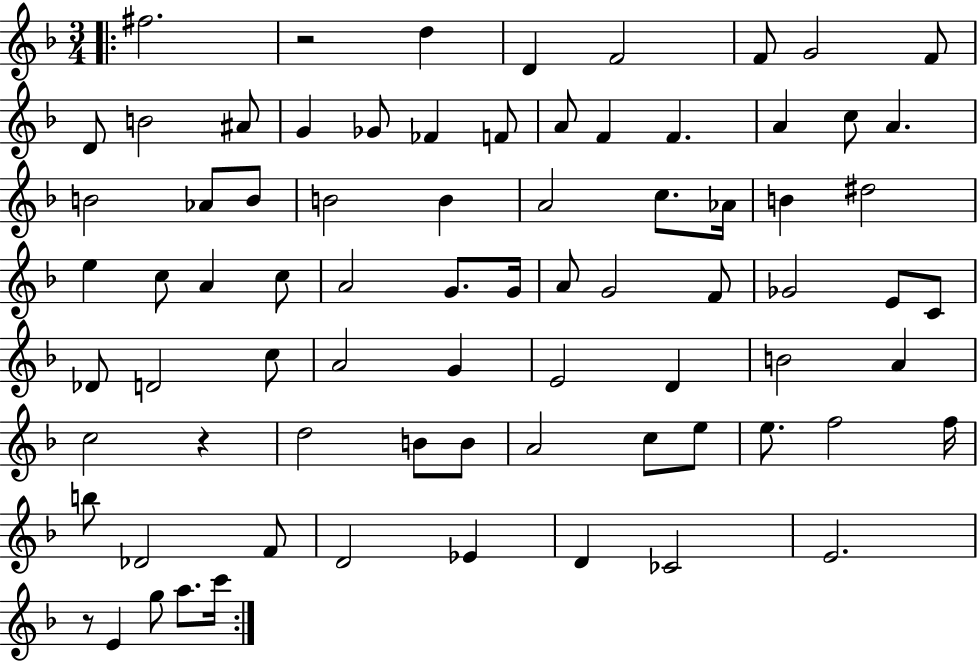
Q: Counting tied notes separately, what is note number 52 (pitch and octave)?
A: A4